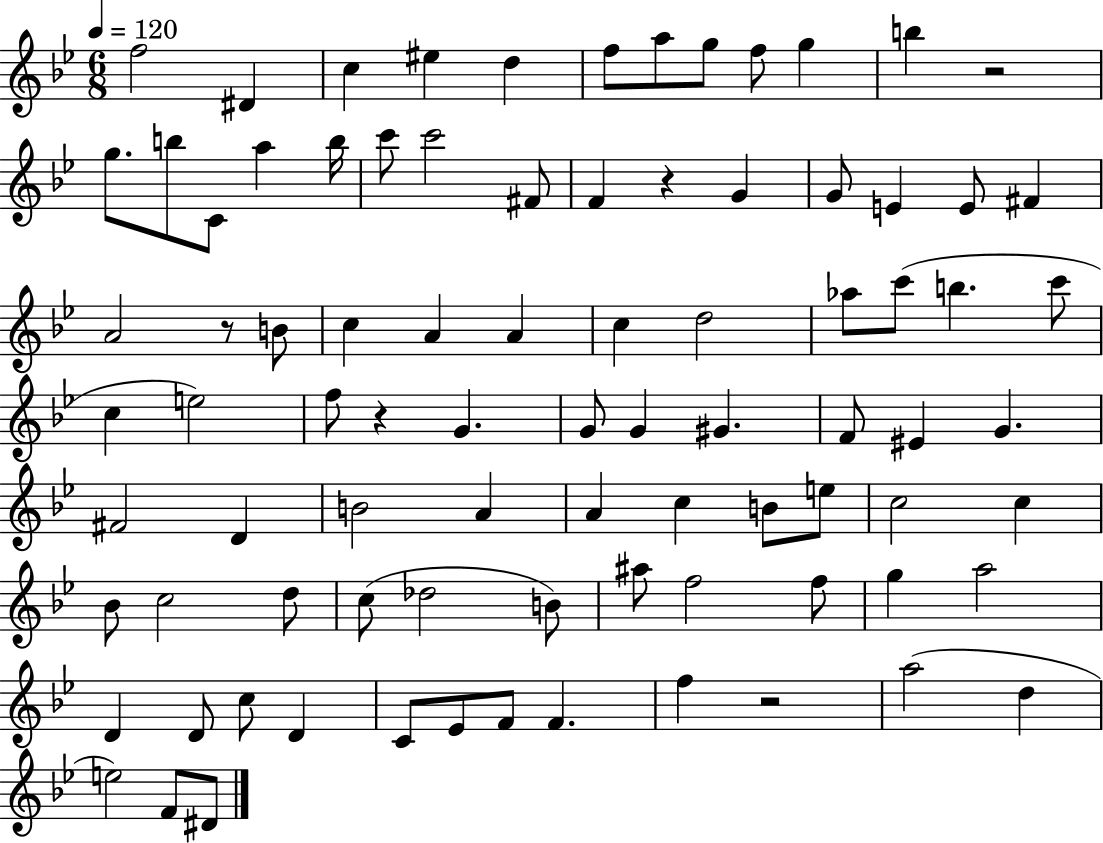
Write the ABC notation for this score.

X:1
T:
M:6/8
L:1/8
Q:1/4=120
K:Bb
f4 ^D2 | c2 ^e2 d2 | f a g f g2 | =b2 z4 |
g3/2 =b C a2 =b/2 | c' c'4 ^F | F2 z2 G2 | G =E2 =E ^F2 |
A4 z =B | c2 A2 A2 | c2 d4 | _a (c' =b3 c' |
c2 =e4) | f z2 G3 | G G2 ^G3 | F ^E2 G3 |
^F4 D2 | =B4 A2 | A2 c2 =B =e | c4 c2 |
B c4 d | (c _d4 =B) | ^a f4 f | g2 a4 |
D2 D c D2 | C E F F3 | f2 z4 | (a4 d2 |
=e4) F ^D |]